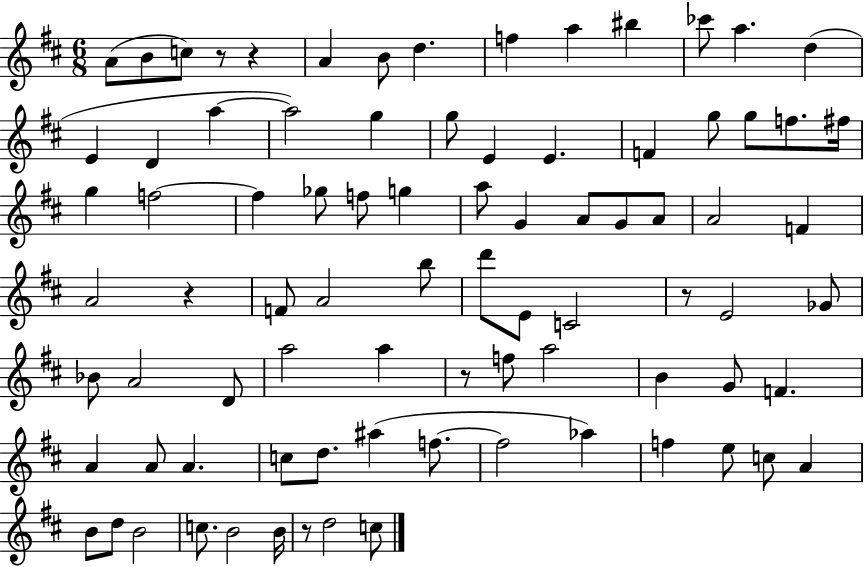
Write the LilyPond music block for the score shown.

{
  \clef treble
  \numericTimeSignature
  \time 6/8
  \key d \major
  a'8( b'8 c''8) r8 r4 | a'4 b'8 d''4. | f''4 a''4 bis''4 | ces'''8 a''4. d''4( | \break e'4 d'4 a''4~ | a''2) g''4 | g''8 e'4 e'4. | f'4 g''8 g''8 f''8. fis''16 | \break g''4 f''2~ | f''4 ges''8 f''8 g''4 | a''8 g'4 a'8 g'8 a'8 | a'2 f'4 | \break a'2 r4 | f'8 a'2 b''8 | d'''8 e'8 c'2 | r8 e'2 ges'8 | \break bes'8 a'2 d'8 | a''2 a''4 | r8 f''8 a''2 | b'4 g'8 f'4. | \break a'4 a'8 a'4. | c''8 d''8. ais''4( f''8.~ | f''2 aes''4) | f''4 e''8 c''8 a'4 | \break b'8 d''8 b'2 | c''8. b'2 b'16 | r8 d''2 c''8 | \bar "|."
}